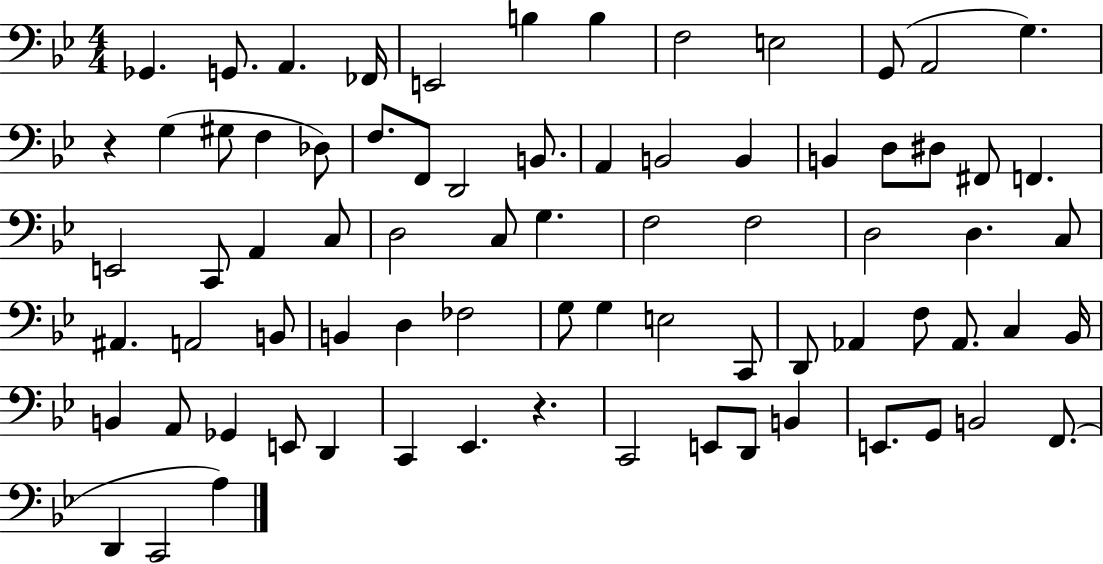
Gb2/q. G2/e. A2/q. Fb2/s E2/h B3/q B3/q F3/h E3/h G2/e A2/h G3/q. R/q G3/q G#3/e F3/q Db3/e F3/e. F2/e D2/h B2/e. A2/q B2/h B2/q B2/q D3/e D#3/e F#2/e F2/q. E2/h C2/e A2/q C3/e D3/h C3/e G3/q. F3/h F3/h D3/h D3/q. C3/e A#2/q. A2/h B2/e B2/q D3/q Fb3/h G3/e G3/q E3/h C2/e D2/e Ab2/q F3/e Ab2/e. C3/q Bb2/s B2/q A2/e Gb2/q E2/e D2/q C2/q Eb2/q. R/q. C2/h E2/e D2/e B2/q E2/e. G2/e B2/h F2/e. D2/q C2/h A3/q